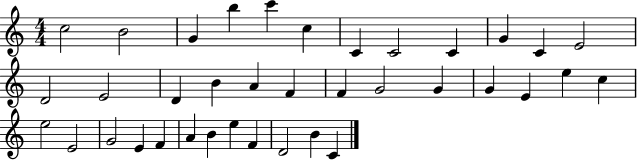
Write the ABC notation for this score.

X:1
T:
M:4/4
L:1/8
K:C
c4 B4 | G2 b2 c'2 c2 | C2 C4 C2 | G2 C2 E4 |
D4 E4 | D2 B2 A2 F2 | F2 G4 G2 | G2 E2 e2 c2 |
e4 E4 | G4 E2 F2 | A2 B2 e2 F2 | D4 B2 C2 |]